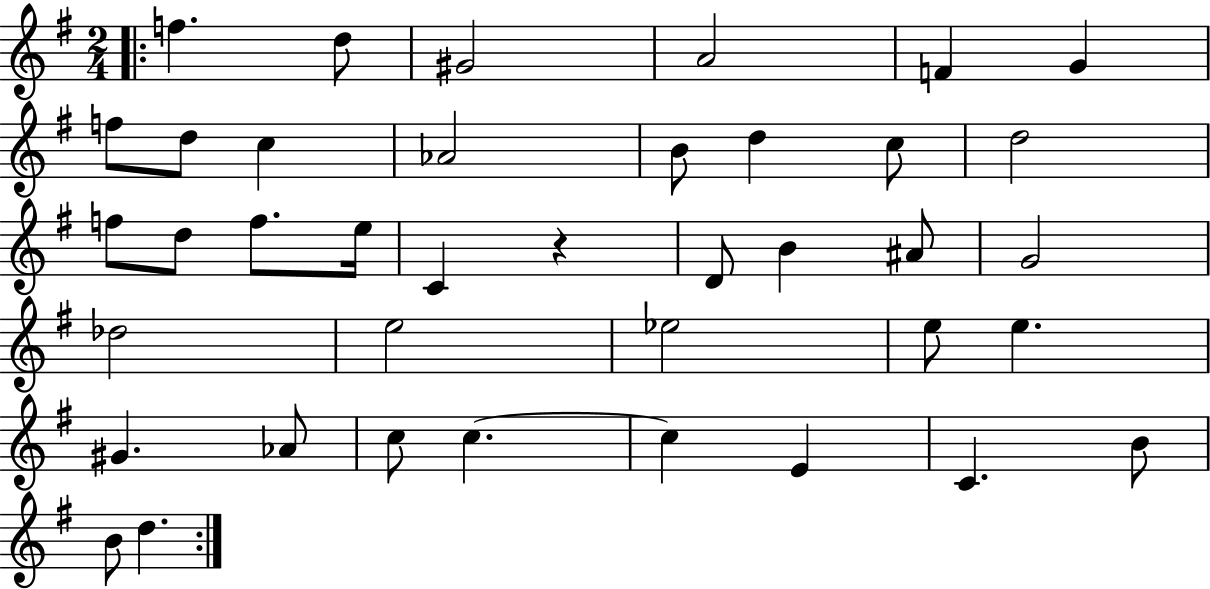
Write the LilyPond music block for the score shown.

{
  \clef treble
  \numericTimeSignature
  \time 2/4
  \key g \major
  \repeat volta 2 { \bar ".|:" f''4. d''8 | gis'2 | a'2 | f'4 g'4 | \break f''8 d''8 c''4 | aes'2 | b'8 d''4 c''8 | d''2 | \break f''8 d''8 f''8. e''16 | c'4 r4 | d'8 b'4 ais'8 | g'2 | \break des''2 | e''2 | ees''2 | e''8 e''4. | \break gis'4. aes'8 | c''8 c''4.~ | c''4 e'4 | c'4. b'8 | \break b'8 d''4. | }
}